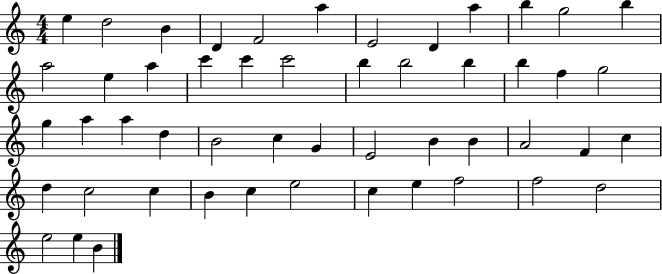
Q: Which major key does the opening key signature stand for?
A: C major